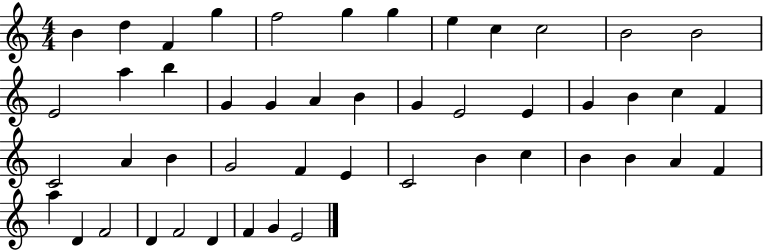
{
  \clef treble
  \numericTimeSignature
  \time 4/4
  \key c \major
  b'4 d''4 f'4 g''4 | f''2 g''4 g''4 | e''4 c''4 c''2 | b'2 b'2 | \break e'2 a''4 b''4 | g'4 g'4 a'4 b'4 | g'4 e'2 e'4 | g'4 b'4 c''4 f'4 | \break c'2 a'4 b'4 | g'2 f'4 e'4 | c'2 b'4 c''4 | b'4 b'4 a'4 f'4 | \break a''4 d'4 f'2 | d'4 f'2 d'4 | f'4 g'4 e'2 | \bar "|."
}